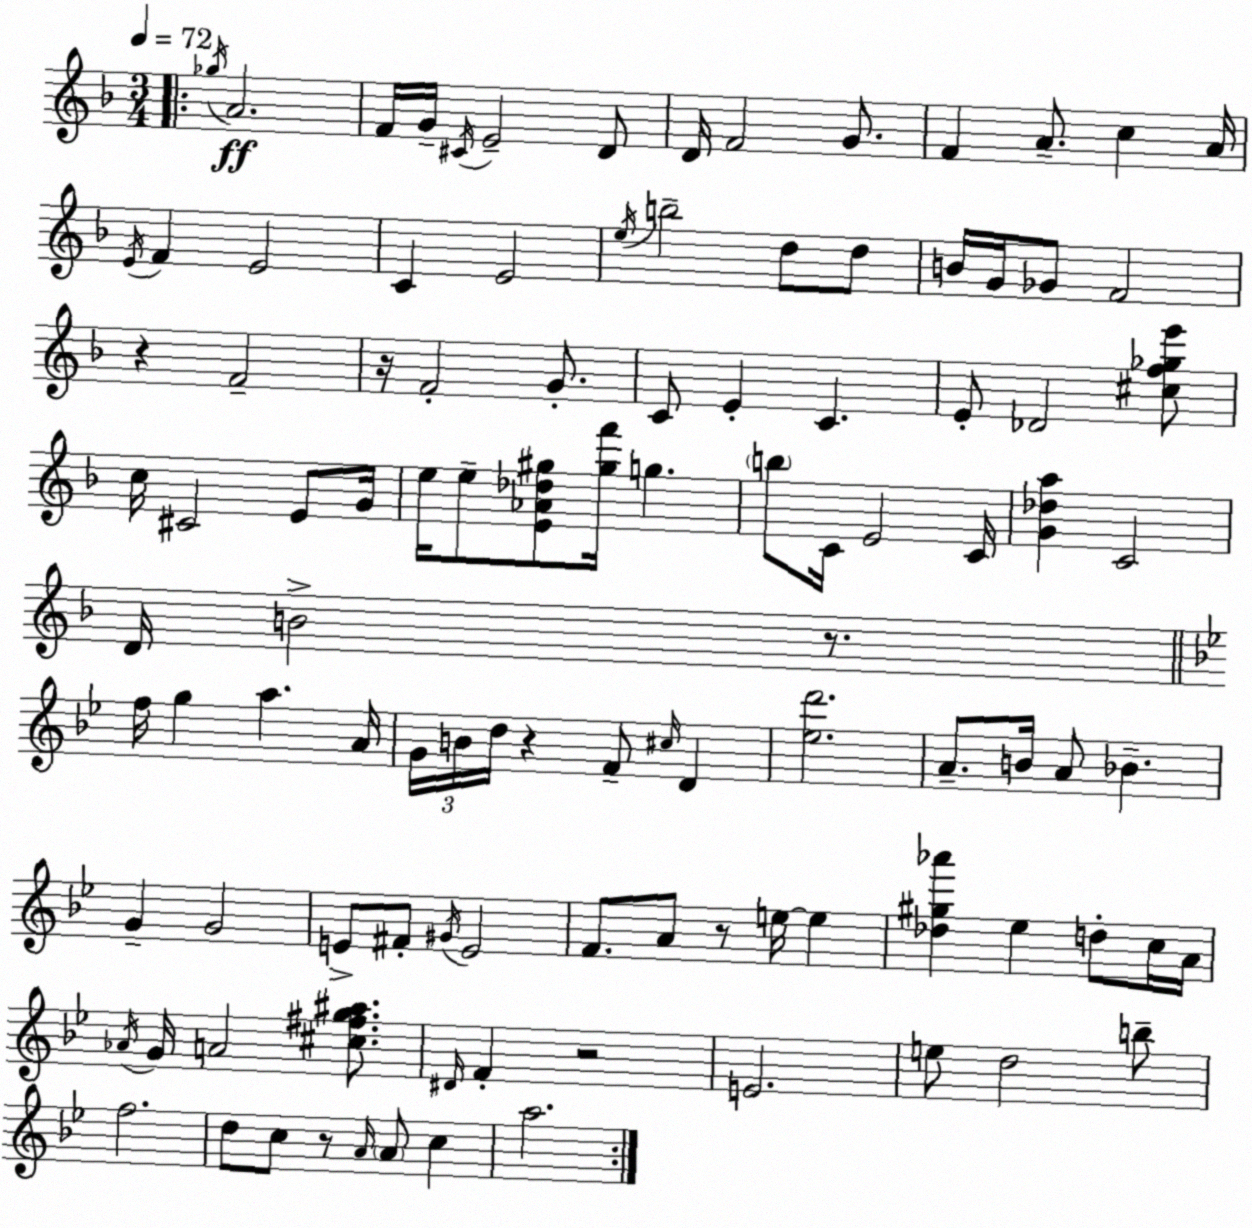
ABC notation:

X:1
T:
M:3/4
L:1/8
Q:1/4=72
K:Dm
|: {/_g/2} !ff!A6 | F/2 !tenuto!G/2 {/^C/2} !tenuto!E4 D | D/2 F4 G3/2 | F2 !tenuto!A3/2 c2 A/2 |
{/E/2} F2 E4 | C2 E4 | {/e/2} !tenuto!=b4 d d | =B/2 G/2 _G F4 |
z2 !tenuto!F4 | z/2 .F4 .G3/2 | C .E2 C3 | .E _D4 [^cf_ge'] |
c/2 ^C4 E G/2 | e/2 !tenuto!e [E_A_d^g] [^gf']/2 =g3 | =b C/2 E4 C/2 | [G_da]2 C4 |
D/2 !accent!=B4 z3/2 ||
K:Gm
f/2 g2 a3 A/2 | (3G/2 =B/2 d/2 z2 !tenuto!F {^c/2} D2 | [ed']6 | !tenuto!A3/2 =B/2 A !tenuto!_B3 |
!tenuto!G2 G4 | !accent!=E .^F {/^G/2} =E4 | F3/2 A z =e/2- =e2 | [_d^g_a']2 e2 .=d c/2 =A/2 |
{/_A/2} G/2 =A4 [^c^fg^a]3/2 | {^D/2} .F2 z4 | =E6 | =e d4 !tenuto!=b |
f6 | d c z {A/2} A c2 | a6 :|